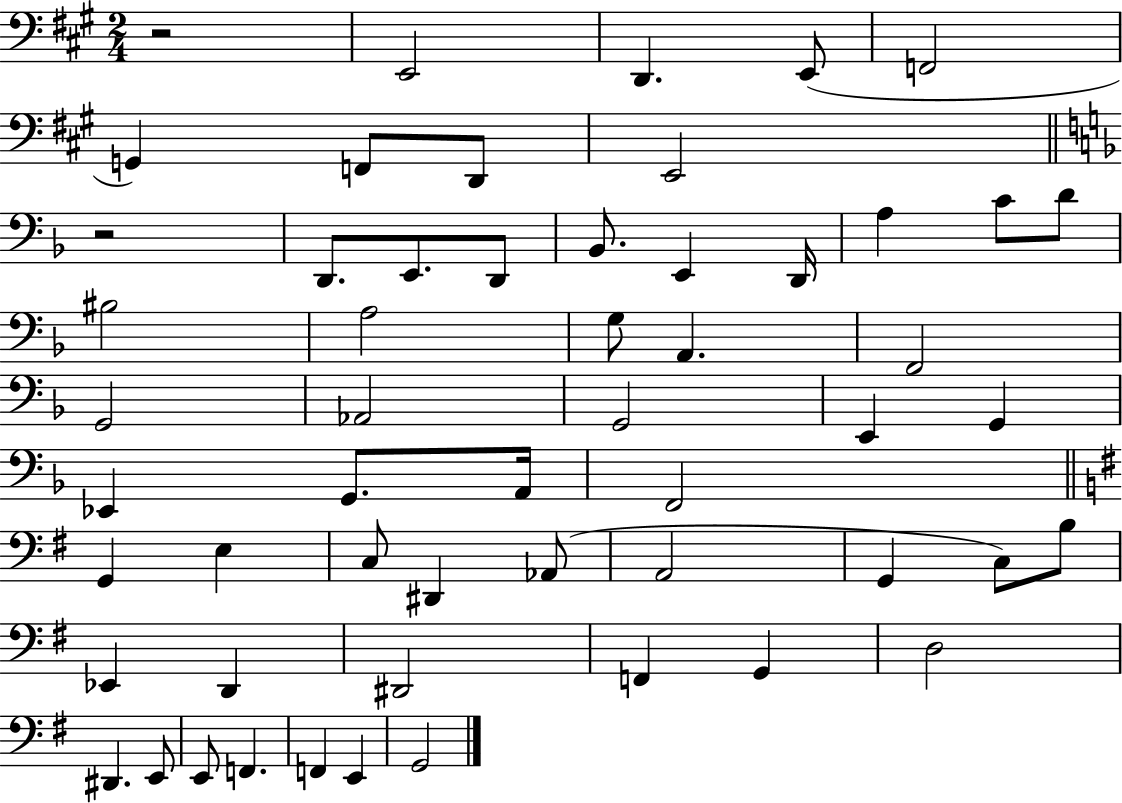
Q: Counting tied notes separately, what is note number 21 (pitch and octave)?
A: A2